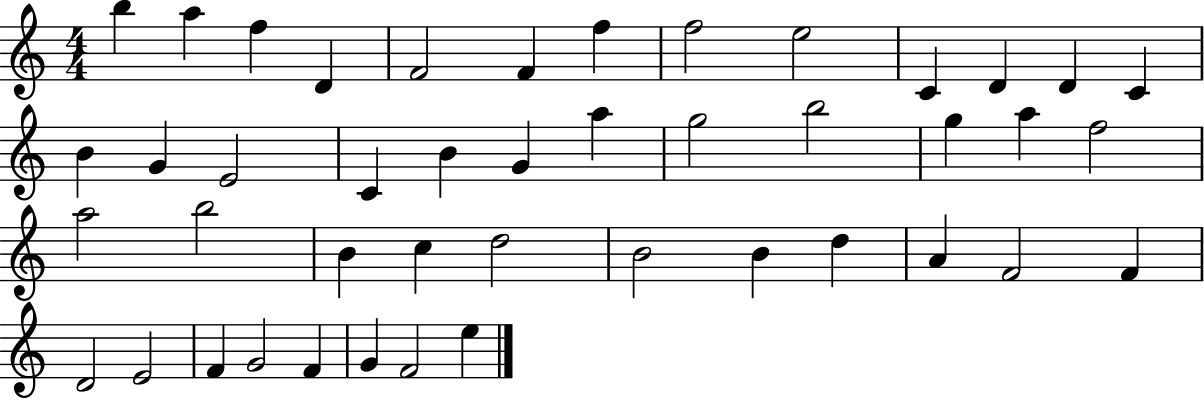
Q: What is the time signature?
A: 4/4